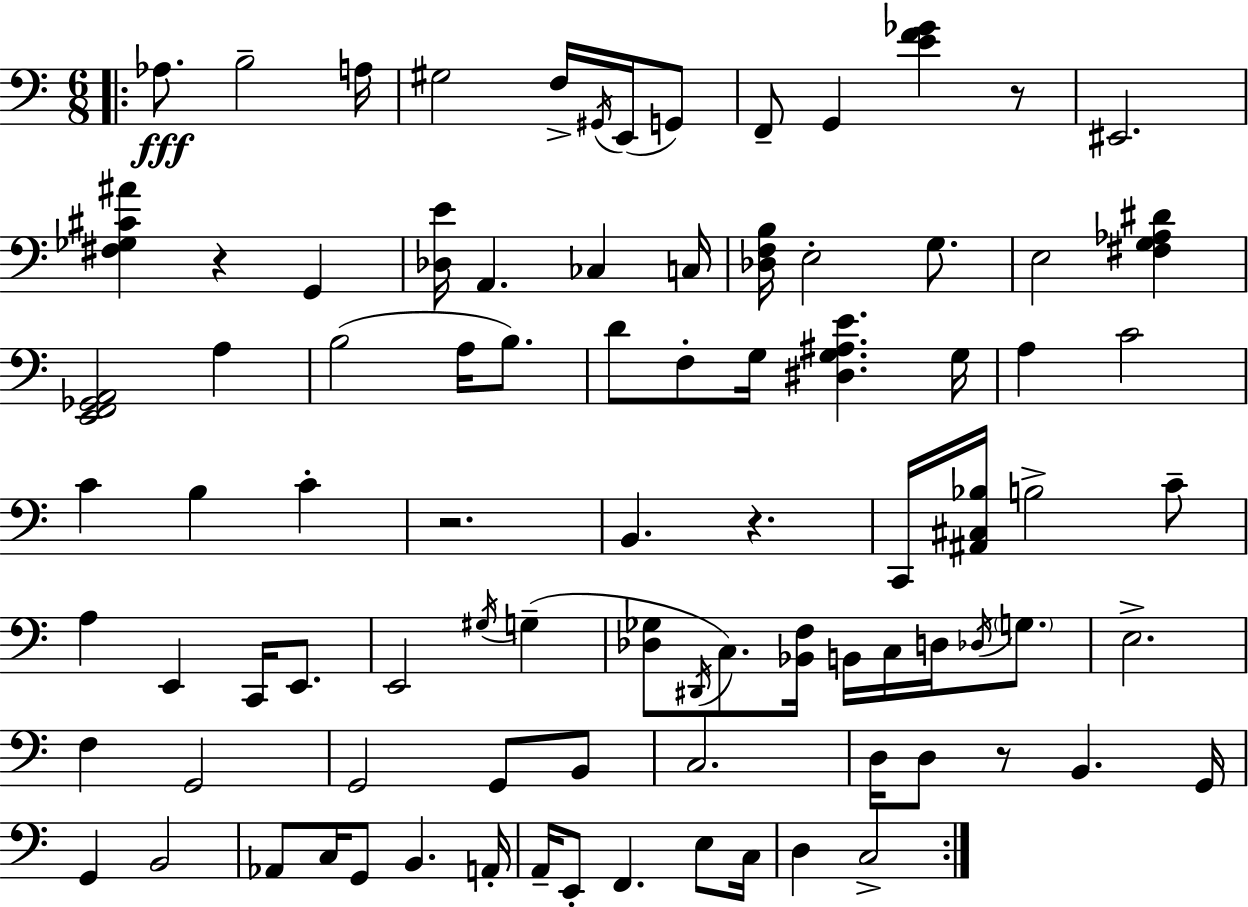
{
  \clef bass
  \numericTimeSignature
  \time 6/8
  \key a \minor
  \repeat volta 2 { \bar ".|:" aes8.\fff b2-- a16 | gis2 f16-> \acciaccatura { gis,16 }( e,16 g,8) | f,8-- g,4 <e' f' ges'>4 r8 | eis,2. | \break <fis ges cis' ais'>4 r4 g,4 | <des e'>16 a,4. ces4 c16 | <des f b>16 e2-. g8. | e2 <fis g aes dis'>4 | \break <e, f, ges, a,>2 a4 | b2( a16 b8.) | d'8 f8-. g16 <dis g ais e'>4. g16 | a4 c'2 | \break c'4 b4 c'4-. | r2. | b,4. r4. | c,16 <ais, cis bes>16 b2-> c'8-- | \break a4 e,4 c,16 e,8. | e,2 \acciaccatura { gis16 } g4--( | <des ges>8 \acciaccatura { dis,16 }) c8. <bes, f>16 b,16 c16 d16 \acciaccatura { des16 } \parenthesize g8. | e2.-> | \break f4 g,2 | g,2 g,8 b,8 | c2. | d16 d8 r8 b,4. g,16 | \break g,4 b,2 | aes,8 c16 g,8 b,4. a,16-. | a,16-- e,8-. f,4. e8 c16 | d4 c2-> | \break }
}